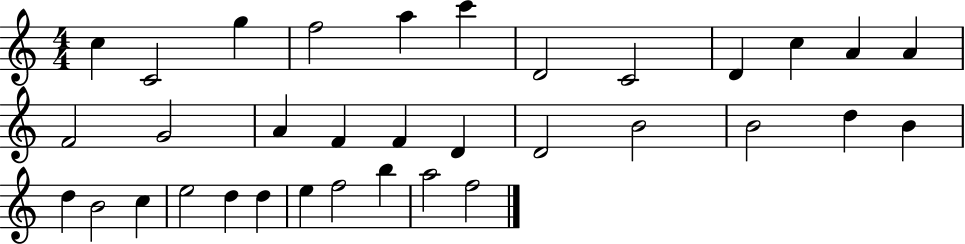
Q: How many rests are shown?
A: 0